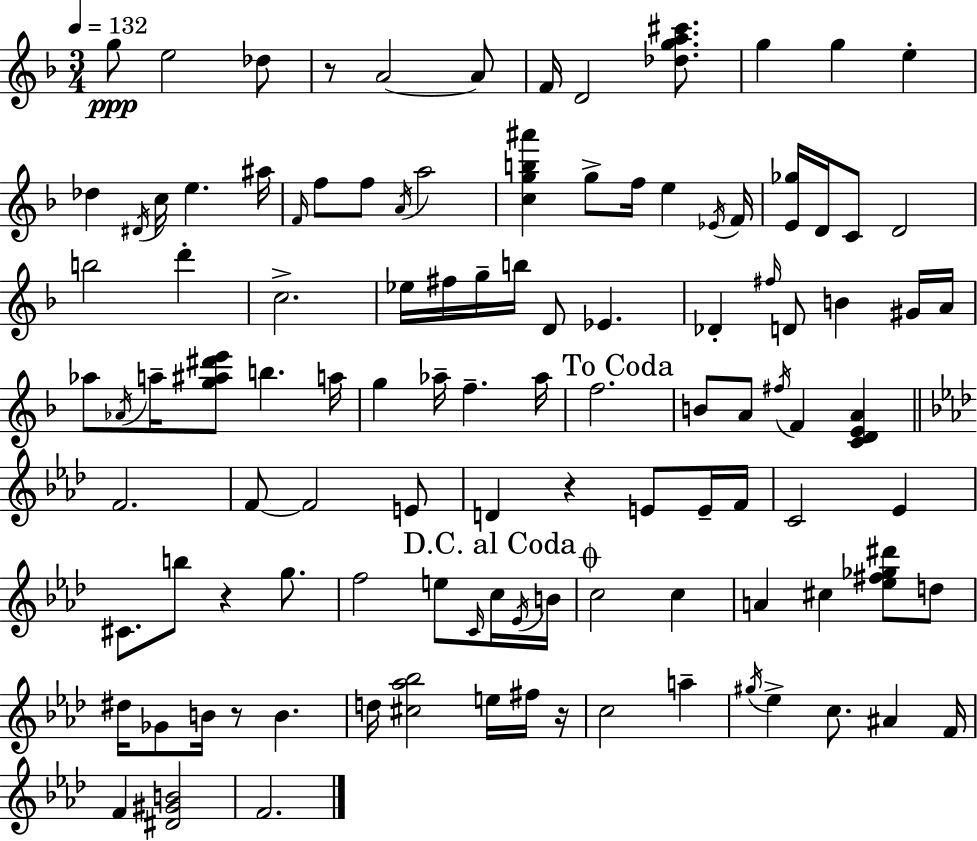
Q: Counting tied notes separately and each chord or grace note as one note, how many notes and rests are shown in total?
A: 110